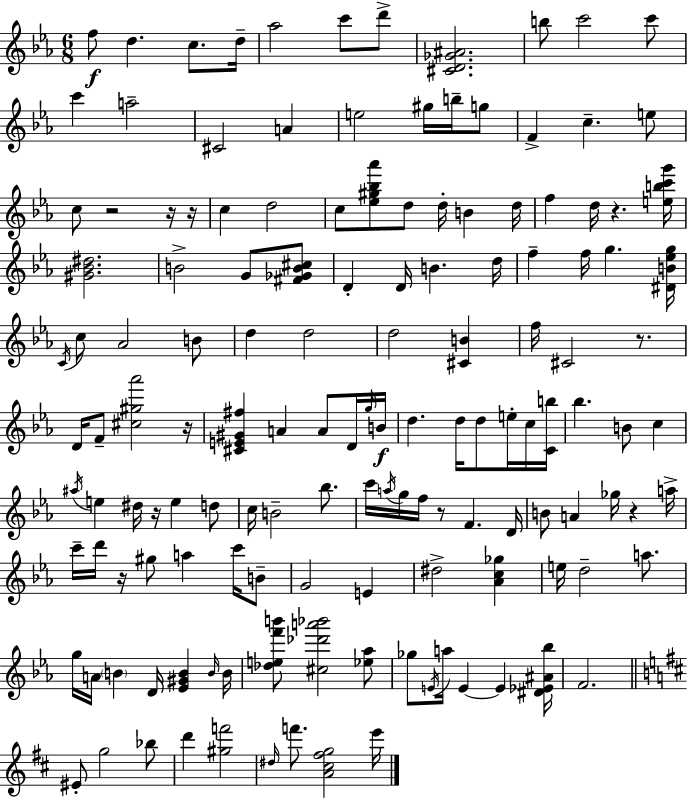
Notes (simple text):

F5/e D5/q. C5/e. D5/s Ab5/h C6/e D6/e [C#4,D4,Gb4,A#4]/h. B5/e C6/h C6/e C6/q A5/h C#4/h A4/q E5/h G#5/s B5/s G5/e F4/q C5/q. E5/e C5/e R/h R/s R/s C5/q D5/h C5/e [Eb5,G#5,Bb5,Ab6]/e D5/e D5/s B4/q D5/s F5/q D5/s R/q. [E5,B5,C6,G6]/s [G#4,Bb4,D#5]/h. B4/h G4/e [F#4,Gb4,B4,C#5]/e D4/q D4/s B4/q. D5/s F5/q F5/s G5/q. [D#4,B4,Eb5,G5]/s {C4/s} C5/e Ab4/h B4/e D5/q D5/h D5/h [C#4,B4]/q F5/s C#4/h R/e. D4/s F4/e [C#5,G#5,Ab6]/h R/s [C#4,E4,G#4,F#5]/q A4/q A4/e D4/s {G5/s} B4/s D5/q. D5/s D5/e E5/s C5/s [C4,B5]/s Bb5/q. B4/e C5/q {A#5/s} E5/q D#5/s R/s E5/q D5/e C5/s B4/h Bb5/e. C6/s {A5/s} G5/s F5/s R/e F4/q. D4/s B4/e A4/q Gb5/s R/q A5/s C6/s D6/s R/s G#5/e A5/q C6/s B4/e G4/h E4/q D#5/h [Ab4,C5,Gb5]/q E5/s D5/h A5/e. G5/s A4/s B4/q D4/s [Eb4,G#4,B4]/q {B4/s} B4/s [Db5,E5,F6,B6]/e [C#5,Db6,A6,Bb6]/h [Eb5,Ab5]/e Gb5/e {E4/s} A5/s E4/q E4/q [D#4,Eb4,A#4,Bb5]/s F4/h. E#4/e G5/h Bb5/e D6/q [G#5,F6]/h {D#5/s} F6/e. [A4,C#5,F#5,G5]/h E6/s